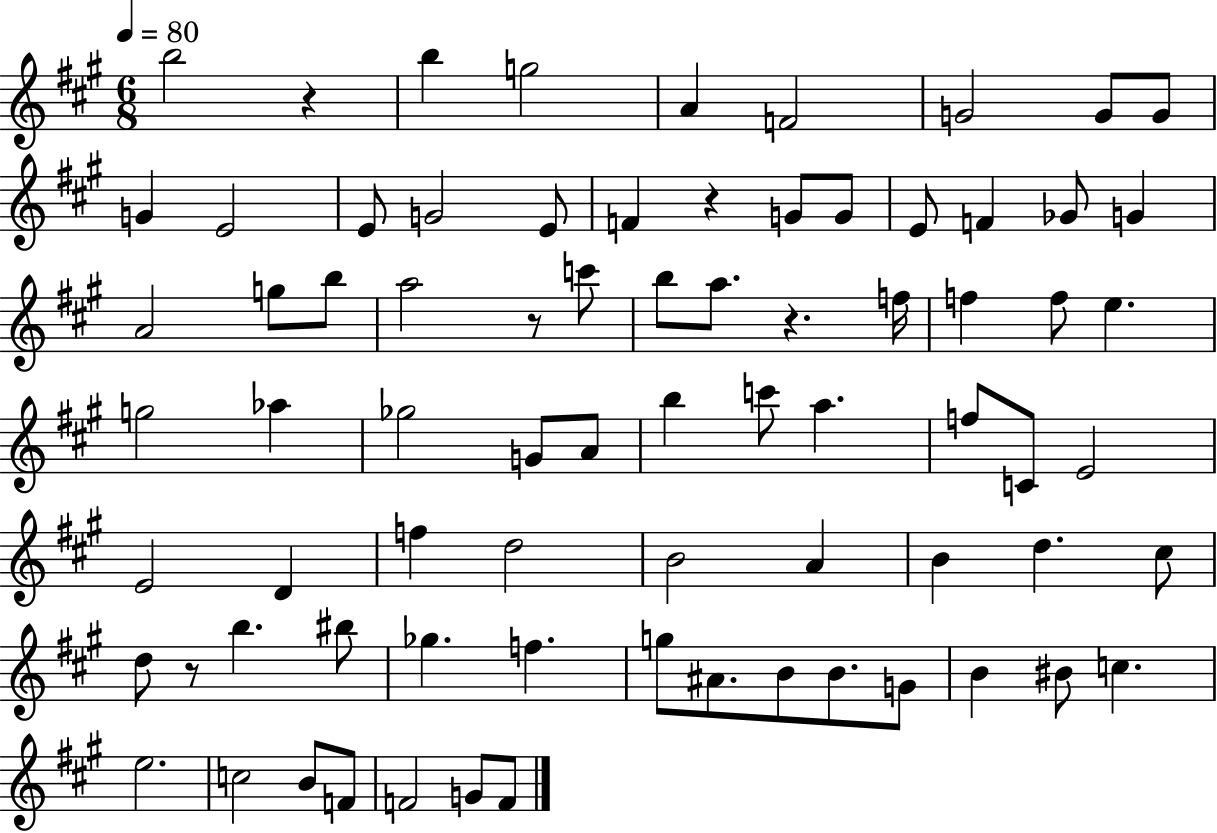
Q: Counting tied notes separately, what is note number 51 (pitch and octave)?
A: C#5